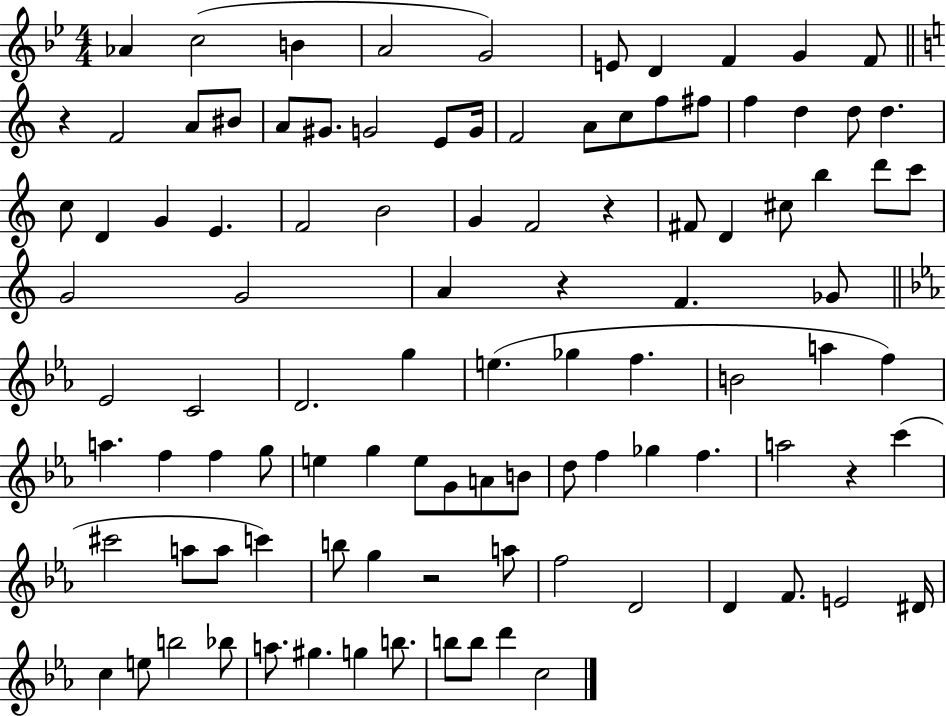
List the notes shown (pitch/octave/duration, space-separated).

Ab4/q C5/h B4/q A4/h G4/h E4/e D4/q F4/q G4/q F4/e R/q F4/h A4/e B#4/e A4/e G#4/e. G4/h E4/e G4/s F4/h A4/e C5/e F5/e F#5/e F5/q D5/q D5/e D5/q. C5/e D4/q G4/q E4/q. F4/h B4/h G4/q F4/h R/q F#4/e D4/q C#5/e B5/q D6/e C6/e G4/h G4/h A4/q R/q F4/q. Gb4/e Eb4/h C4/h D4/h. G5/q E5/q. Gb5/q F5/q. B4/h A5/q F5/q A5/q. F5/q F5/q G5/e E5/q G5/q E5/e G4/e A4/e B4/e D5/e F5/q Gb5/q F5/q. A5/h R/q C6/q C#6/h A5/e A5/e C6/q B5/e G5/q R/h A5/e F5/h D4/h D4/q F4/e. E4/h D#4/s C5/q E5/e B5/h Bb5/e A5/e. G#5/q. G5/q B5/e. B5/e B5/e D6/q C5/h